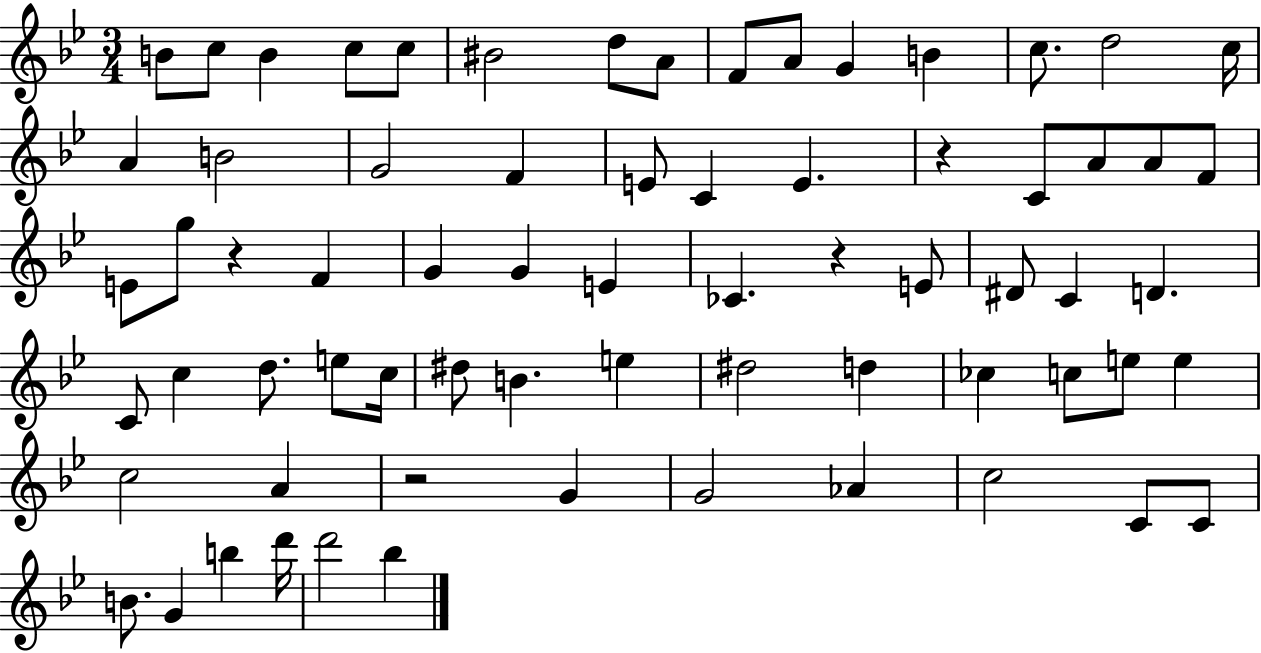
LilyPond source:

{
  \clef treble
  \numericTimeSignature
  \time 3/4
  \key bes \major
  b'8 c''8 b'4 c''8 c''8 | bis'2 d''8 a'8 | f'8 a'8 g'4 b'4 | c''8. d''2 c''16 | \break a'4 b'2 | g'2 f'4 | e'8 c'4 e'4. | r4 c'8 a'8 a'8 f'8 | \break e'8 g''8 r4 f'4 | g'4 g'4 e'4 | ces'4. r4 e'8 | dis'8 c'4 d'4. | \break c'8 c''4 d''8. e''8 c''16 | dis''8 b'4. e''4 | dis''2 d''4 | ces''4 c''8 e''8 e''4 | \break c''2 a'4 | r2 g'4 | g'2 aes'4 | c''2 c'8 c'8 | \break b'8. g'4 b''4 d'''16 | d'''2 bes''4 | \bar "|."
}